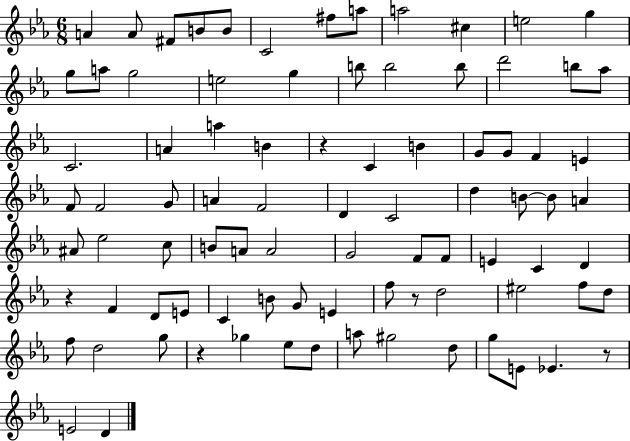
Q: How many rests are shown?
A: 5